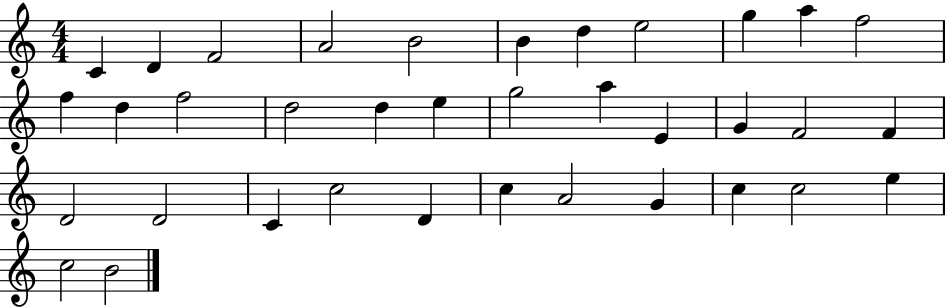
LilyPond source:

{
  \clef treble
  \numericTimeSignature
  \time 4/4
  \key c \major
  c'4 d'4 f'2 | a'2 b'2 | b'4 d''4 e''2 | g''4 a''4 f''2 | \break f''4 d''4 f''2 | d''2 d''4 e''4 | g''2 a''4 e'4 | g'4 f'2 f'4 | \break d'2 d'2 | c'4 c''2 d'4 | c''4 a'2 g'4 | c''4 c''2 e''4 | \break c''2 b'2 | \bar "|."
}